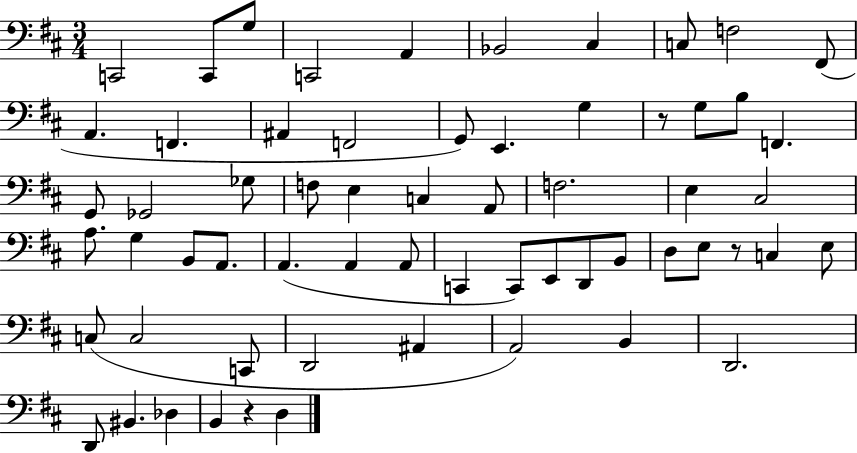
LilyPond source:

{
  \clef bass
  \numericTimeSignature
  \time 3/4
  \key d \major
  c,2 c,8 g8 | c,2 a,4 | bes,2 cis4 | c8 f2 fis,8( | \break a,4. f,4. | ais,4 f,2 | g,8) e,4. g4 | r8 g8 b8 f,4. | \break g,8 ges,2 ges8 | f8 e4 c4 a,8 | f2. | e4 cis2 | \break a8. g4 b,8 a,8. | a,4.( a,4 a,8 | c,4 c,8) e,8 d,8 b,8 | d8 e8 r8 c4 e8 | \break c8( c2 c,8 | d,2 ais,4 | a,2) b,4 | d,2. | \break d,8 bis,4. des4 | b,4 r4 d4 | \bar "|."
}